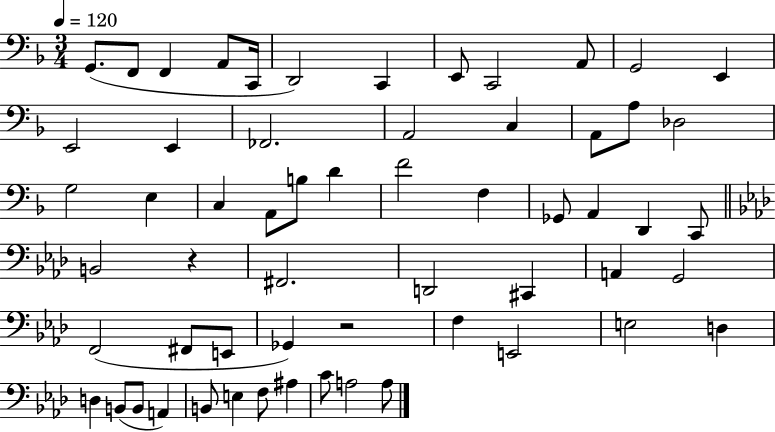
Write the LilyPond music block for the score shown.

{
  \clef bass
  \numericTimeSignature
  \time 3/4
  \key f \major
  \tempo 4 = 120
  g,8.( f,8 f,4 a,8 c,16 | d,2) c,4 | e,8 c,2 a,8 | g,2 e,4 | \break e,2 e,4 | fes,2. | a,2 c4 | a,8 a8 des2 | \break g2 e4 | c4 a,8 b8 d'4 | f'2 f4 | ges,8 a,4 d,4 c,8 | \break \bar "||" \break \key aes \major b,2 r4 | fis,2. | d,2 cis,4 | a,4 g,2 | \break f,2( fis,8 e,8 | ges,4) r2 | f4 e,2 | e2 d4 | \break d4 b,8( b,8 a,4) | b,8 e4 f8 ais4 | c'8 a2 a8 | \bar "|."
}